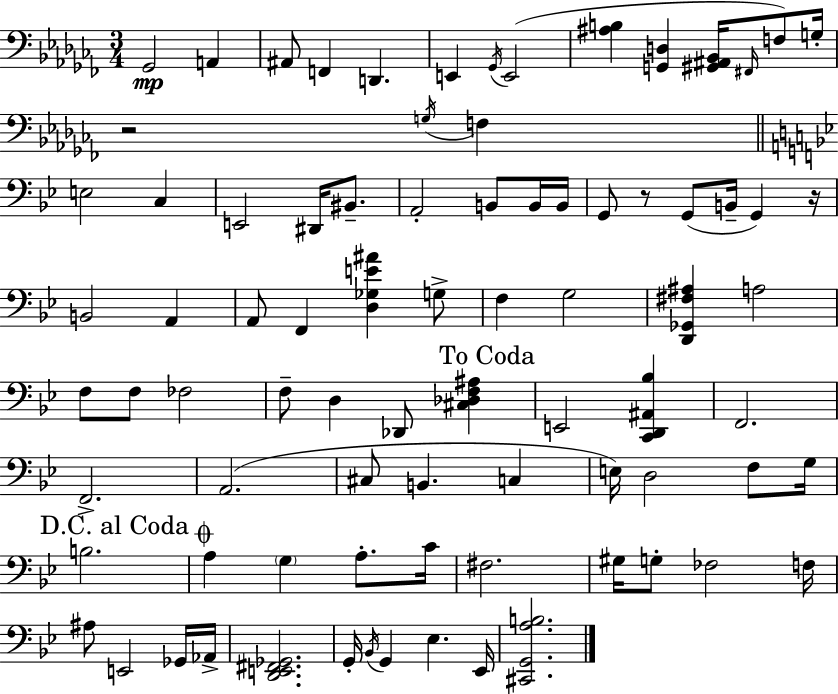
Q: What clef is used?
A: bass